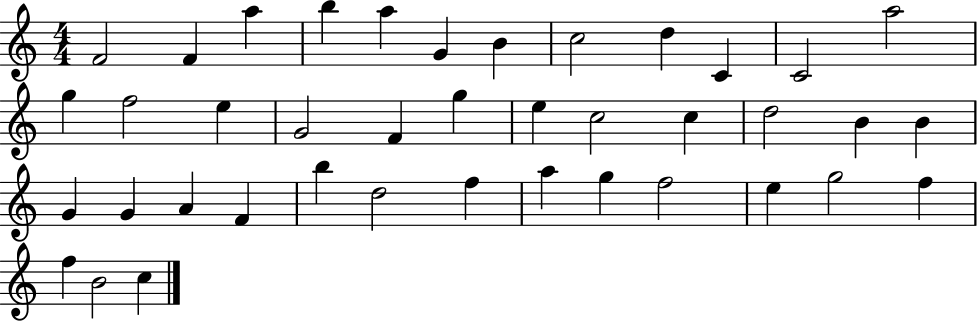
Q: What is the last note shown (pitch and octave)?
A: C5